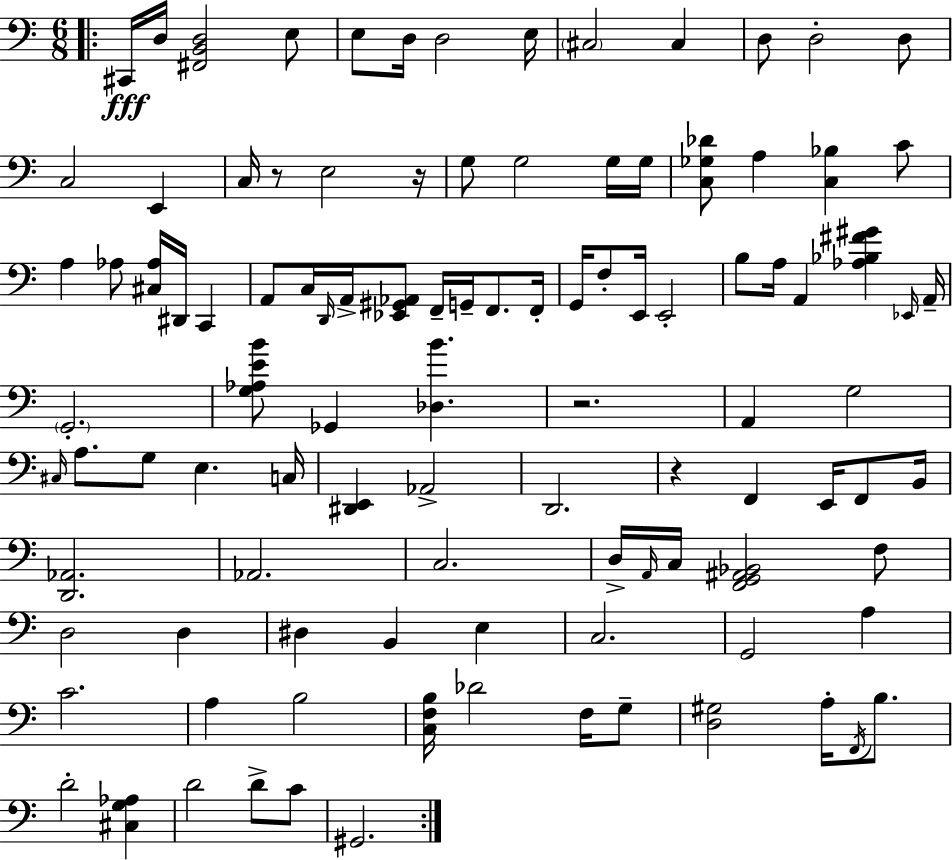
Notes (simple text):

C#2/s D3/s [F#2,B2,D3]/h E3/e E3/e D3/s D3/h E3/s C#3/h C#3/q D3/e D3/h D3/e C3/h E2/q C3/s R/e E3/h R/s G3/e G3/h G3/s G3/s [C3,Gb3,Db4]/e A3/q [C3,Bb3]/q C4/e A3/q Ab3/e [C#3,Ab3]/s D#2/s C2/q A2/e C3/s {D2/s} A2/s [Eb2,G#2,Ab2]/e F2/s G2/s F2/e. F2/s G2/s F3/e E2/s E2/h B3/e A3/s A2/q [Ab3,Bb3,F#4,G#4]/q {Eb2/s} A2/s G2/h. [G3,Ab3,E4,B4]/e Gb2/q [Db3,B4]/q. R/h. A2/q G3/h {C#3/s} A3/e. G3/e E3/q. C3/s [D#2,E2]/q Ab2/h D2/h. R/q F2/q E2/s F2/e B2/s [D2,Ab2]/h. Ab2/h. C3/h. D3/s {A2/s} C3/s [F2,G2,A#2,Bb2]/h F3/e D3/h D3/q D#3/q B2/q E3/q C3/h. G2/h A3/q C4/h. A3/q B3/h [C3,F3,B3]/s Db4/h F3/s G3/e [D3,G#3]/h A3/s {F2/s} B3/e. D4/h [C#3,G3,Ab3]/q D4/h D4/e C4/e G#2/h.